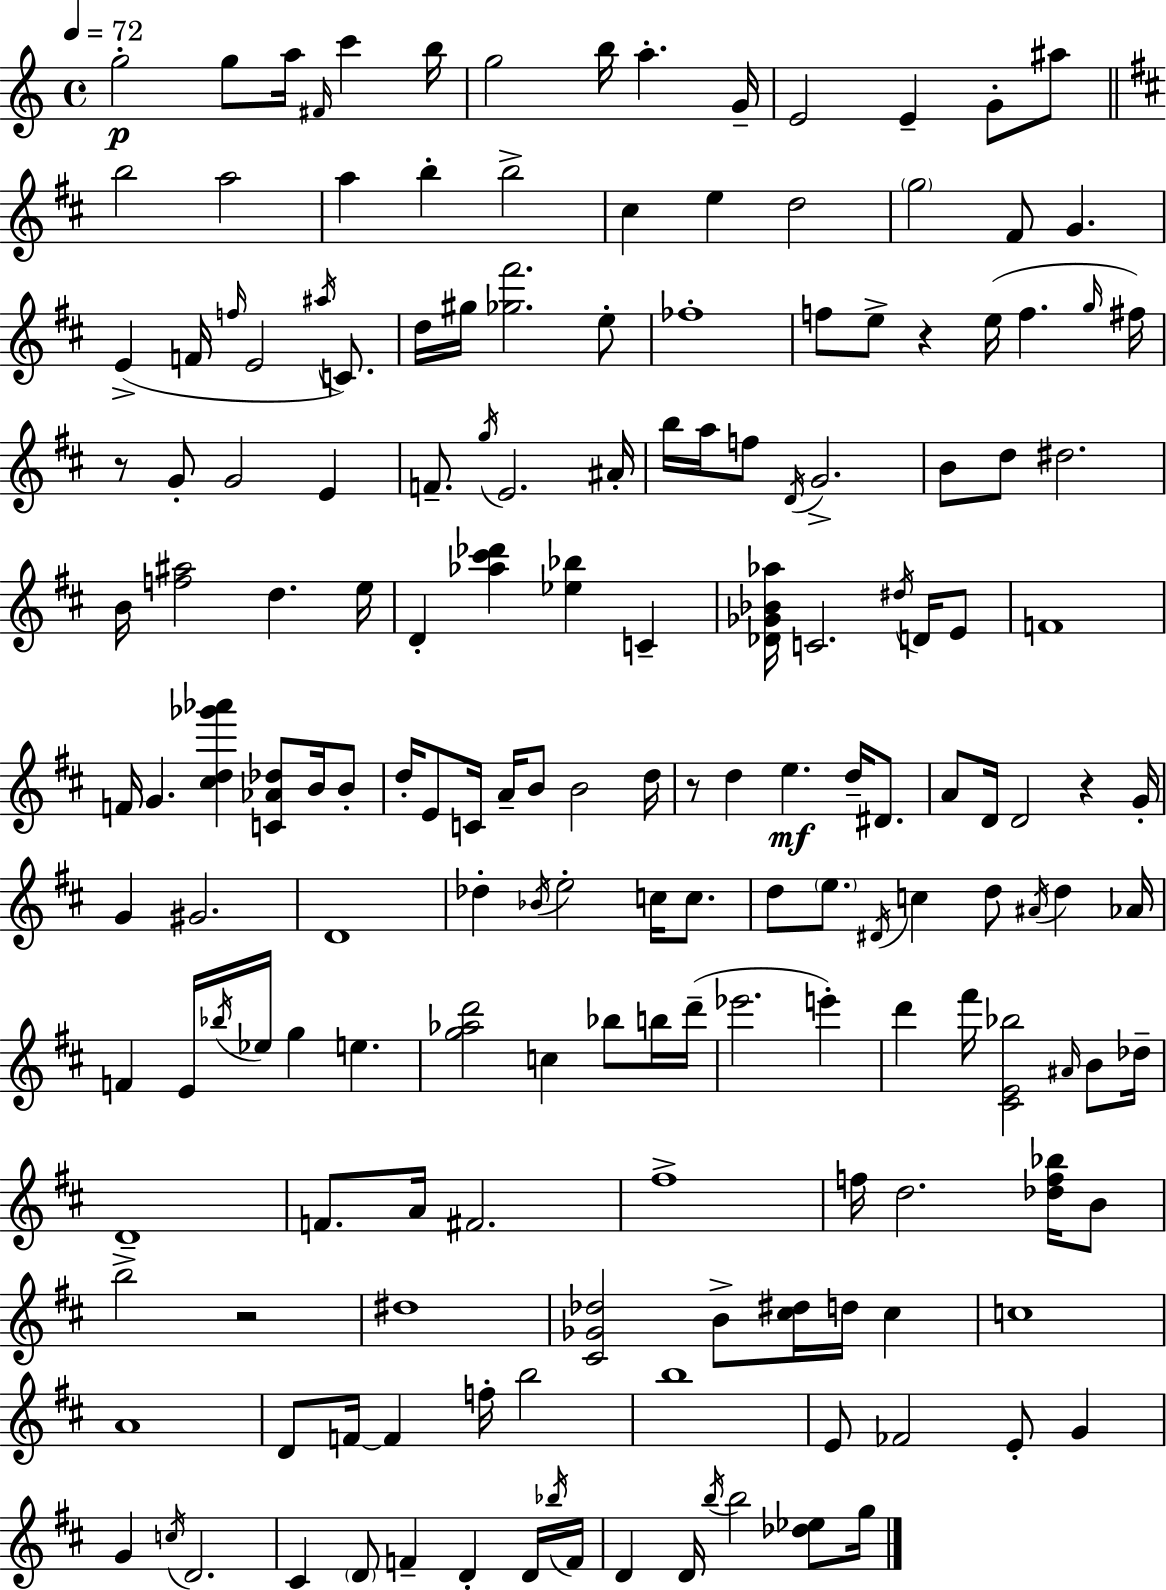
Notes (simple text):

G5/h G5/e A5/s {F#4/s} C6/q B5/s G5/h B5/s A5/q. G4/s E4/h E4/q G4/e A#5/e B5/h A5/h A5/q B5/q B5/h C#5/q E5/q D5/h G5/h F#4/e G4/q. E4/q F4/s {F5/s} E4/h {A#5/s} C4/e. D5/s G#5/s [Gb5,F#6]/h. E5/e Fb5/w F5/e E5/e R/q E5/s F5/q. {G5/s} F#5/s R/e G4/e G4/h E4/q F4/e. {G5/s} E4/h. A#4/s B5/s A5/s F5/e {D4/s} G4/h. B4/e D5/e D#5/h. B4/s [F5,A#5]/h D5/q. E5/s D4/q [Ab5,C#6,Db6]/q [Eb5,Bb5]/q C4/q [Db4,Gb4,Bb4,Ab5]/s C4/h. {D#5/s} D4/s E4/e F4/w F4/s G4/q. [C#5,D5,Gb6,Ab6]/q [C4,Ab4,Db5]/e B4/s B4/e D5/s E4/e C4/s A4/s B4/e B4/h D5/s R/e D5/q E5/q. D5/s D#4/e. A4/e D4/s D4/h R/q G4/s G4/q G#4/h. D4/w Db5/q {Bb4/s} E5/h C5/s C5/e. D5/e E5/e. {D#4/s} C5/q D5/e {A#4/s} D5/q Ab4/s F4/q E4/s {Bb5/s} Eb5/s G5/q E5/q. [G5,Ab5,D6]/h C5/q Bb5/e B5/s D6/s Eb6/h. E6/q D6/q F#6/s [C#4,E4,Bb5]/h {A#4/s} B4/e Db5/s D4/w F4/e. A4/s F#4/h. F#5/w F5/s D5/h. [Db5,F5,Bb5]/s B4/e B5/h R/h D#5/w [C#4,Gb4,Db5]/h B4/e [C#5,D#5]/s D5/s C#5/q C5/w A4/w D4/e F4/s F4/q F5/s B5/h B5/w E4/e Fb4/h E4/e G4/q G4/q {C5/s} D4/h. C#4/q D4/e F4/q D4/q D4/s {Bb5/s} F4/s D4/q D4/s {B5/s} B5/h [Db5,Eb5]/e G5/s